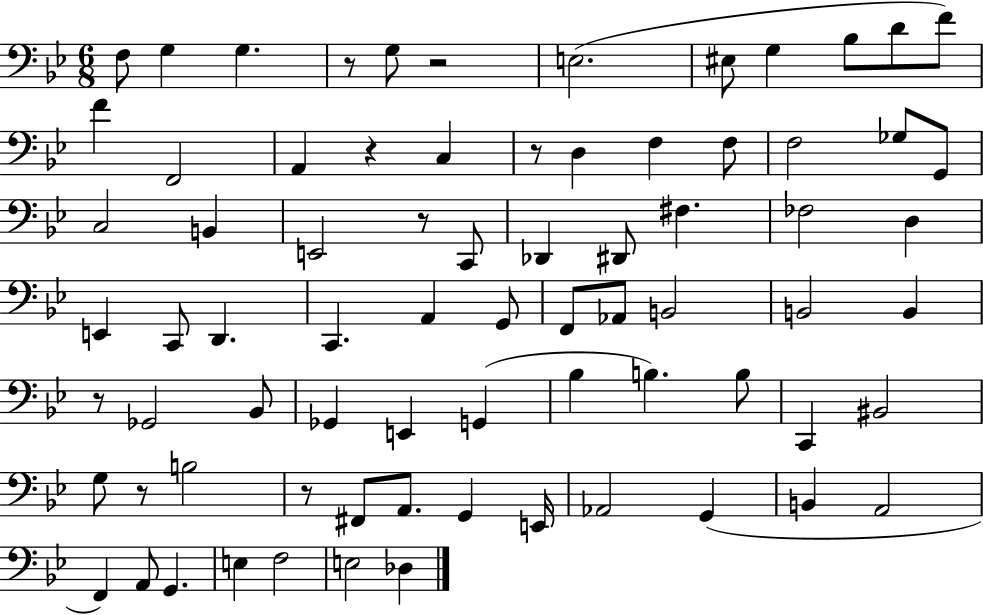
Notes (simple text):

F3/e G3/q G3/q. R/e G3/e R/h E3/h. E#3/e G3/q Bb3/e D4/e F4/e F4/q F2/h A2/q R/q C3/q R/e D3/q F3/q F3/e F3/h Gb3/e G2/e C3/h B2/q E2/h R/e C2/e Db2/q D#2/e F#3/q. Fb3/h D3/q E2/q C2/e D2/q. C2/q. A2/q G2/e F2/e Ab2/e B2/h B2/h B2/q R/e Gb2/h Bb2/e Gb2/q E2/q G2/q Bb3/q B3/q. B3/e C2/q B#2/h G3/e R/e B3/h R/e F#2/e A2/e. G2/q E2/s Ab2/h G2/q B2/q A2/h F2/q A2/e G2/q. E3/q F3/h E3/h Db3/q